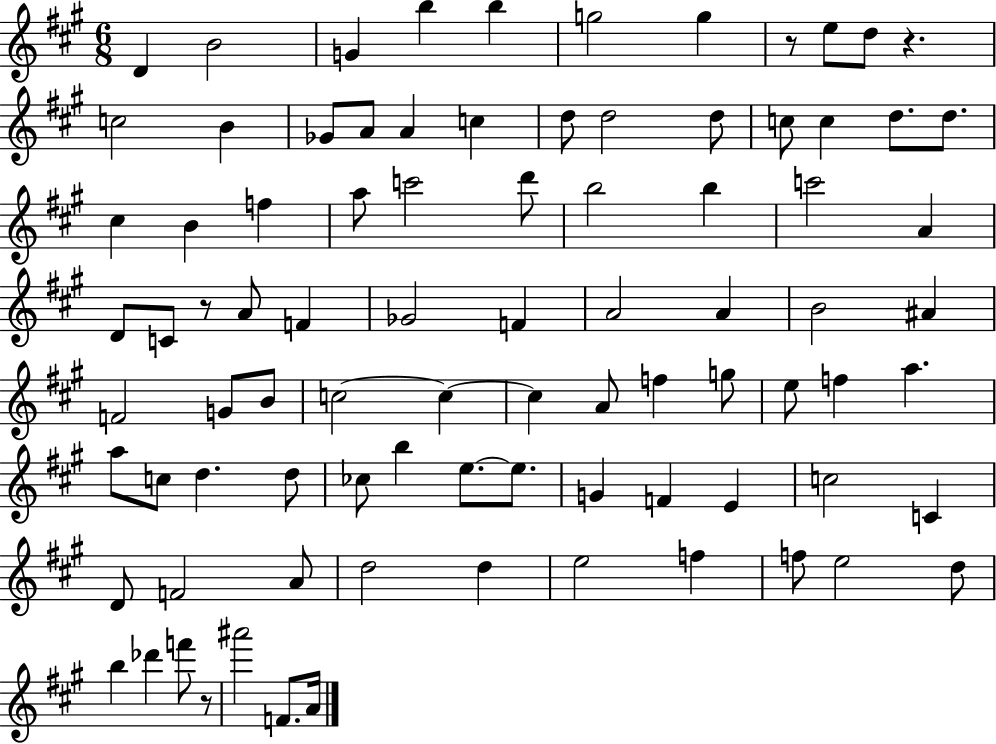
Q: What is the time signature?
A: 6/8